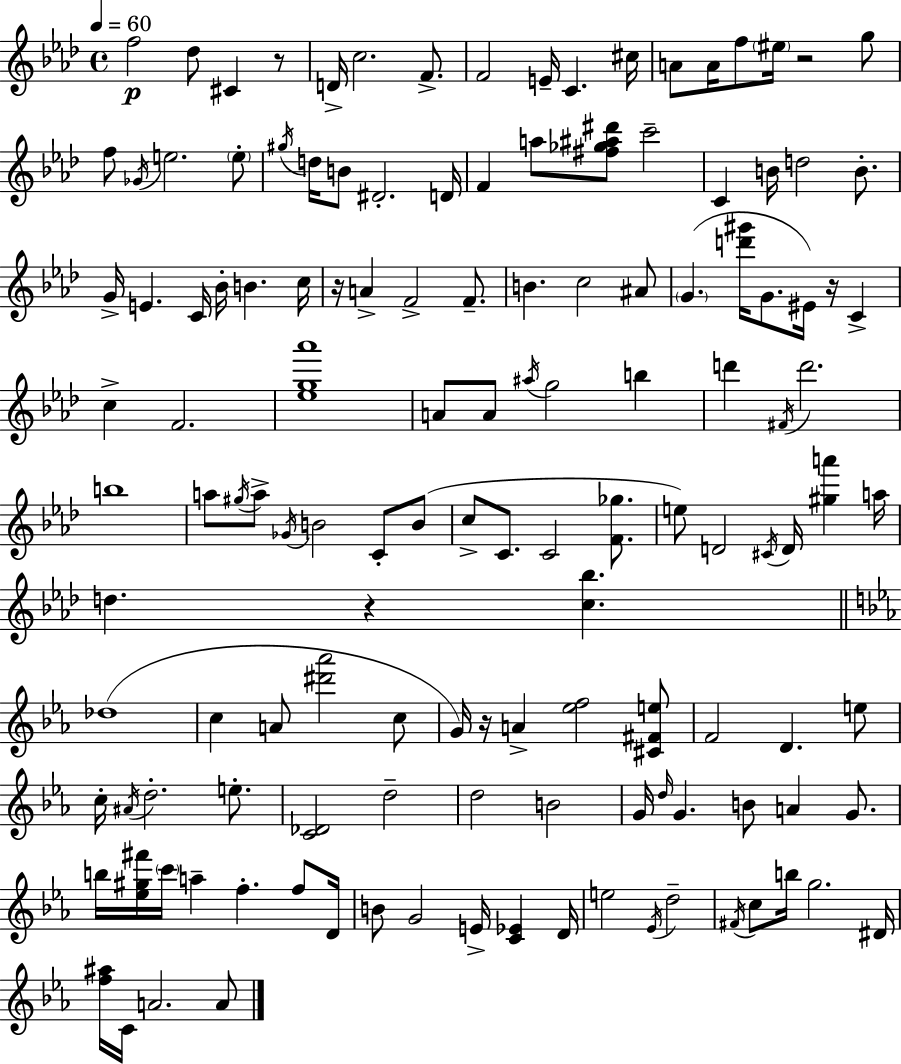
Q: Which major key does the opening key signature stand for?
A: Ab major